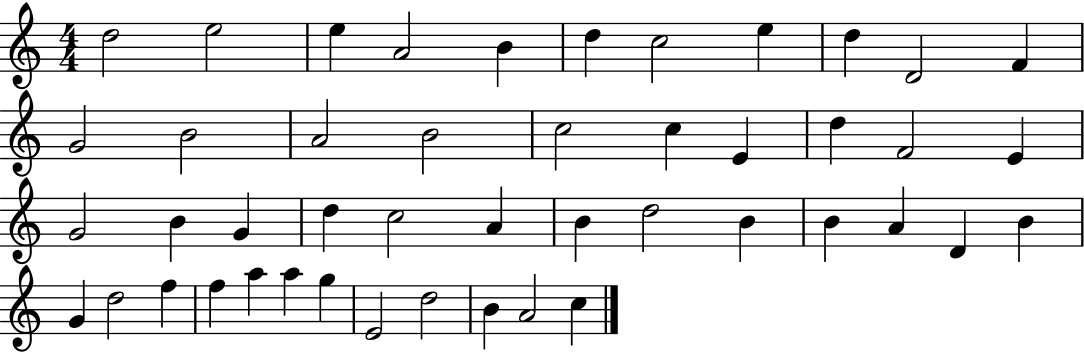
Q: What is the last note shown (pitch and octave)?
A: C5